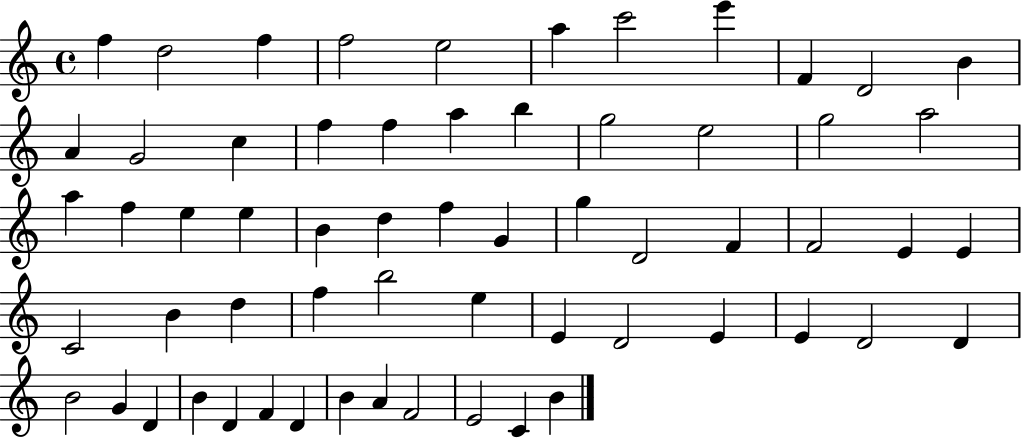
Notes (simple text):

F5/q D5/h F5/q F5/h E5/h A5/q C6/h E6/q F4/q D4/h B4/q A4/q G4/h C5/q F5/q F5/q A5/q B5/q G5/h E5/h G5/h A5/h A5/q F5/q E5/q E5/q B4/q D5/q F5/q G4/q G5/q D4/h F4/q F4/h E4/q E4/q C4/h B4/q D5/q F5/q B5/h E5/q E4/q D4/h E4/q E4/q D4/h D4/q B4/h G4/q D4/q B4/q D4/q F4/q D4/q B4/q A4/q F4/h E4/h C4/q B4/q